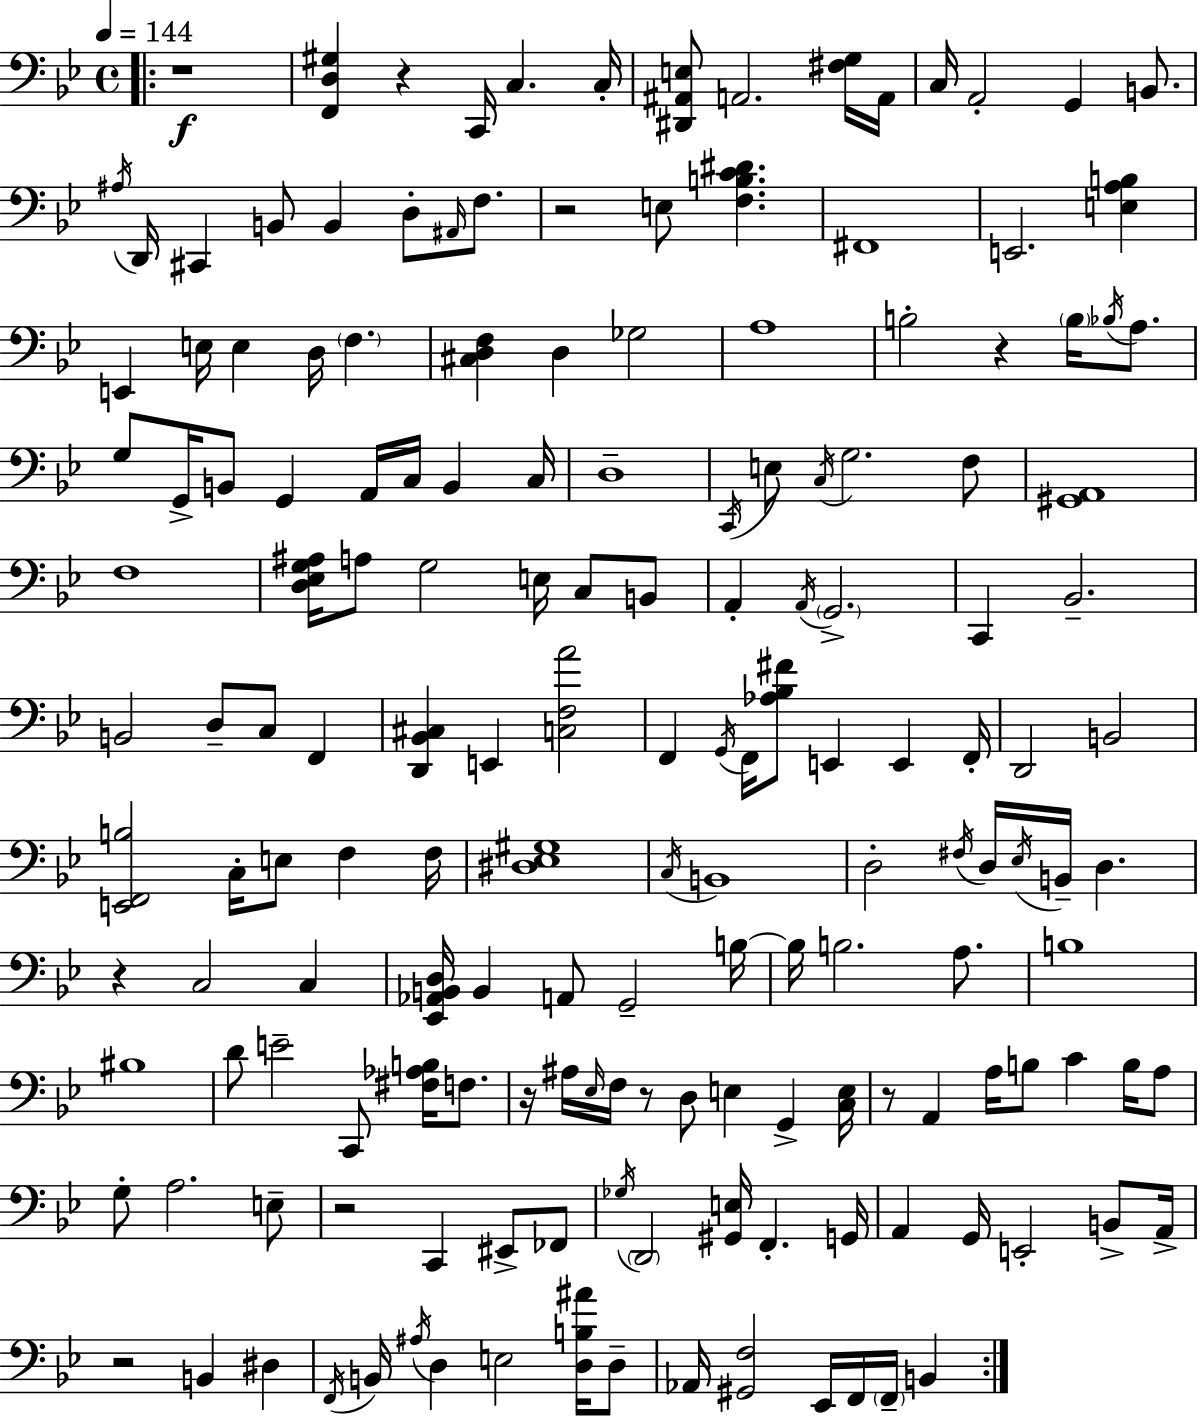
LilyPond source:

{
  \clef bass
  \time 4/4
  \defaultTimeSignature
  \key g \minor
  \tempo 4 = 144
  \repeat volta 2 { \bar ".|:" r1\f | <f, d gis>4 r4 c,16 c4. c16-. | <dis, ais, e>8 a,2. <fis g>16 a,16 | c16 a,2-. g,4 b,8. | \break \acciaccatura { ais16 } d,16 cis,4 b,8 b,4 d8-. \grace { ais,16 } f8. | r2 e8 <f b c' dis'>4. | fis,1 | e,2. <e a b>4 | \break e,4 e16 e4 d16 \parenthesize f4. | <cis d f>4 d4 ges2 | a1 | b2-. r4 \parenthesize b16 \acciaccatura { bes16 } a8. | \break g8 g,16-> b,8 g,4 a,16 c16 b,4 c16 | d1-- | \acciaccatura { c,16 } e8 \acciaccatura { c16 } g2. f8 | <gis, a,>1 | \break f1 | <d ees g ais>16 a8 g2 e16 c8 b,8 | a,4-. \acciaccatura { a,16 } \parenthesize g,2.-> | c,4 bes,2.-- | \break b,2 d8-- c8 f,4 | <d, bes, cis>4 e,4 <c f a'>2 | f,4 \acciaccatura { g,16 } f,16 <aes bes fis'>8 e,4 e,4 f,16-. | d,2 b,2 | \break <e, f, b>2 c16-. e8 f4 f16 | <dis ees gis>1 | \acciaccatura { c16 } b,1 | d2-. \acciaccatura { fis16 } d16 \acciaccatura { ees16 } b,16-- d4. | \break r4 c2 c4 | <ees, aes, b, d>16 b,4 a,8 g,2-- b16~ | b16 b2. a8. | b1 | \break bis1 | d'8 e'2-- c,8 <fis aes b>16 f8. | r16 ais16 \grace { ees16 } f16 r8 d8 e4 g,4-> <c e>16 | r8 a,4 a16 b8 c'4 b16 a8 | \break g8-. a2. e8-- | r2 c,4 eis,8-> fes,8 | \acciaccatura { ges16 } \parenthesize d,2 <gis, e>16 f,4.-. g,16 | a,4 g,16 e,2-. b,8-> a,16-> | \break r2 b,4 dis4 | \acciaccatura { f,16 } b,16 \acciaccatura { ais16 } d4 e2 <d b ais'>16 d8-- | aes,16 <gis, f>2 ees,16 f,16 \parenthesize f,16-- b,4 | }
}